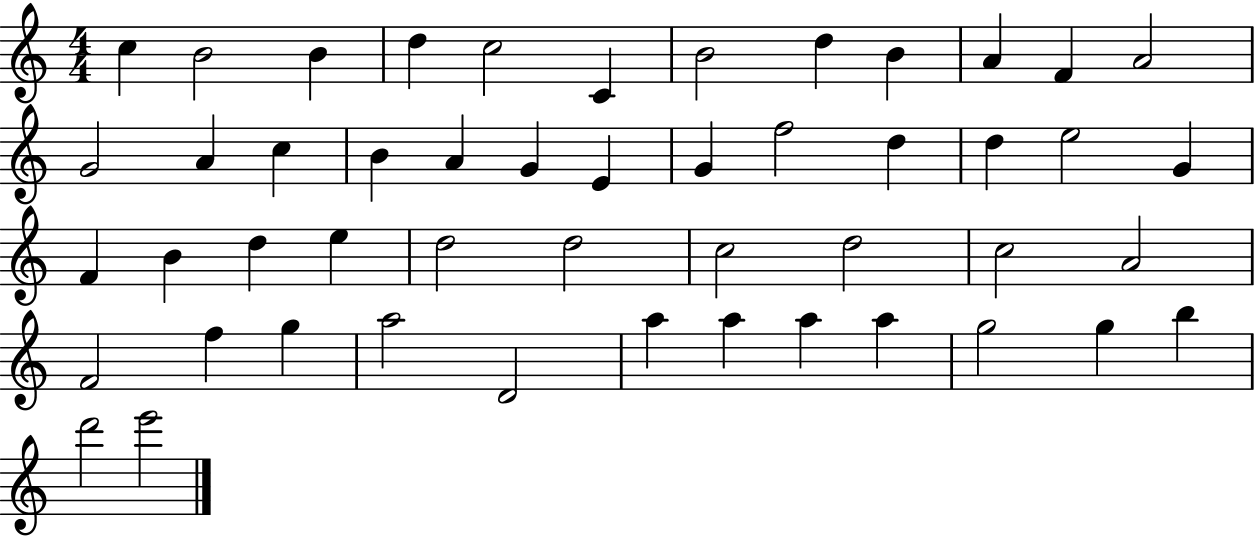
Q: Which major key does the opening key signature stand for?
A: C major